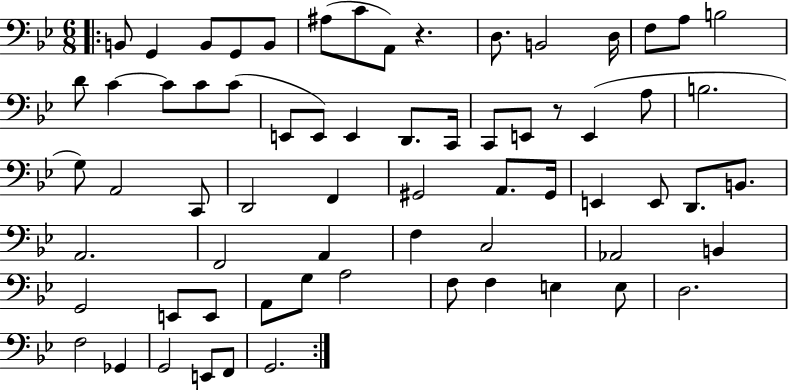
B2/e G2/q B2/e G2/e B2/e A#3/e C4/e A2/e R/q. D3/e. B2/h D3/s F3/e A3/e B3/h D4/e C4/q C4/e C4/e C4/e E2/e E2/e E2/q D2/e. C2/s C2/e E2/e R/e E2/q A3/e B3/h. G3/e A2/h C2/e D2/h F2/q G#2/h A2/e. G#2/s E2/q E2/e D2/e. B2/e. A2/h. F2/h A2/q F3/q C3/h Ab2/h B2/q G2/h E2/e E2/e A2/e G3/e A3/h F3/e F3/q E3/q E3/e D3/h. F3/h Gb2/q G2/h E2/e F2/e G2/h.